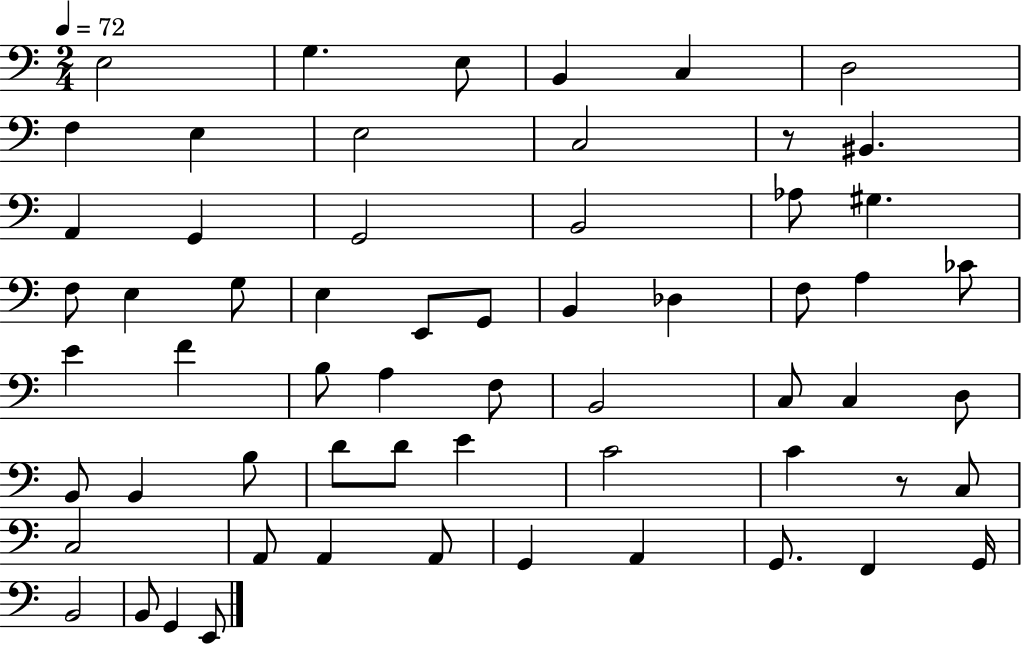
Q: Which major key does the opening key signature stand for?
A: C major